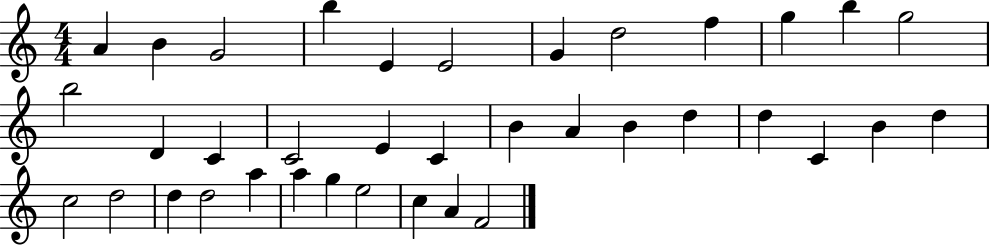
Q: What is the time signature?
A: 4/4